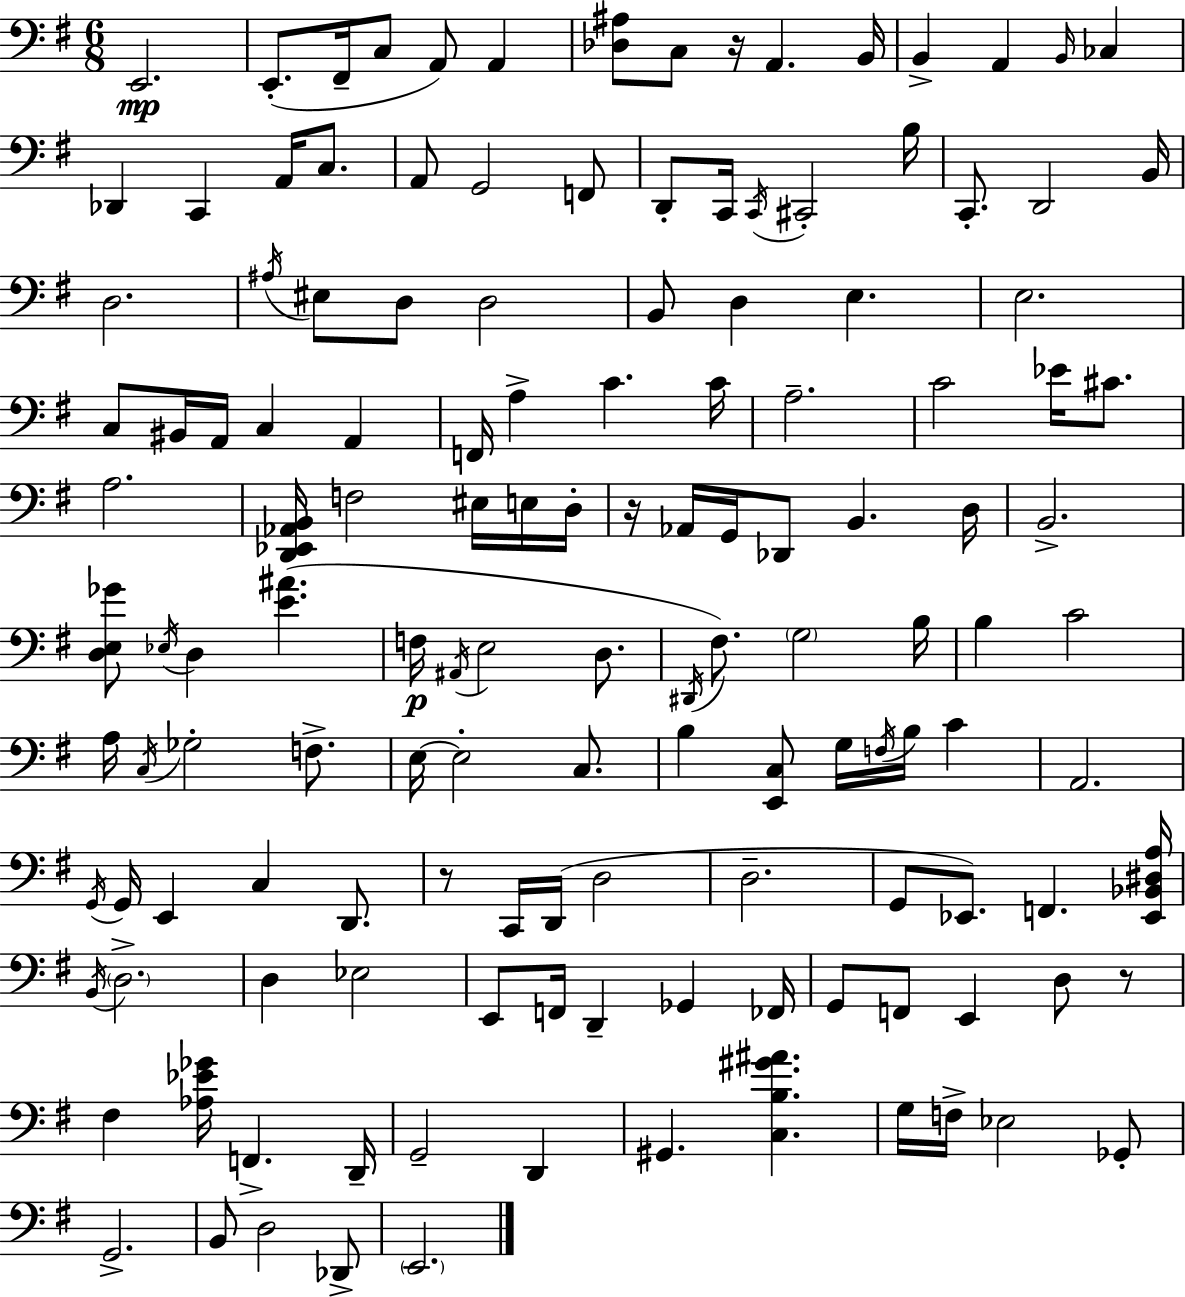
E2/h. E2/e. F#2/s C3/e A2/e A2/q [Db3,A#3]/e C3/e R/s A2/q. B2/s B2/q A2/q {B2/s} Cb3/q Db2/q C2/q A2/s C3/e. A2/e G2/h F2/e D2/e C2/s {C2/s} C#2/h B3/s C2/e. D2/h B2/s D3/h. {A#3/s} E#3/e D3/e D3/h B2/e D3/q E3/q. E3/h. C3/e B#2/s A2/s C3/q A2/q F2/s A3/q C4/q. C4/s A3/h. C4/h Eb4/s C#4/e. A3/h. [D2,Eb2,Ab2,B2]/s F3/h E#3/s E3/s D3/s R/s Ab2/s G2/s Db2/e B2/q. D3/s B2/h. [D3,E3,Gb4]/e {Eb3/s} D3/q [E4,A#4]/q. F3/s {A#2/s} E3/h D3/e. {D#2/s} F#3/e. G3/h B3/s B3/q C4/h A3/s {C3/s} Gb3/h F3/e. E3/s E3/h C3/e. B3/q [E2,C3]/e G3/s {F3/s} B3/s C4/q A2/h. {G2/s} G2/s E2/q C3/q D2/e. R/e C2/s D2/s D3/h D3/h. G2/e Eb2/e. F2/q. [Eb2,Bb2,D#3,A3]/s {B2/s} D3/h. D3/q Eb3/h E2/e F2/s D2/q Gb2/q Fb2/s G2/e F2/e E2/q D3/e R/e F#3/q [Ab3,Eb4,Gb4]/s F2/q. D2/s G2/h D2/q G#2/q. [C3,B3,G#4,A#4]/q. G3/s F3/s Eb3/h Gb2/e G2/h. B2/e D3/h Db2/e E2/h.